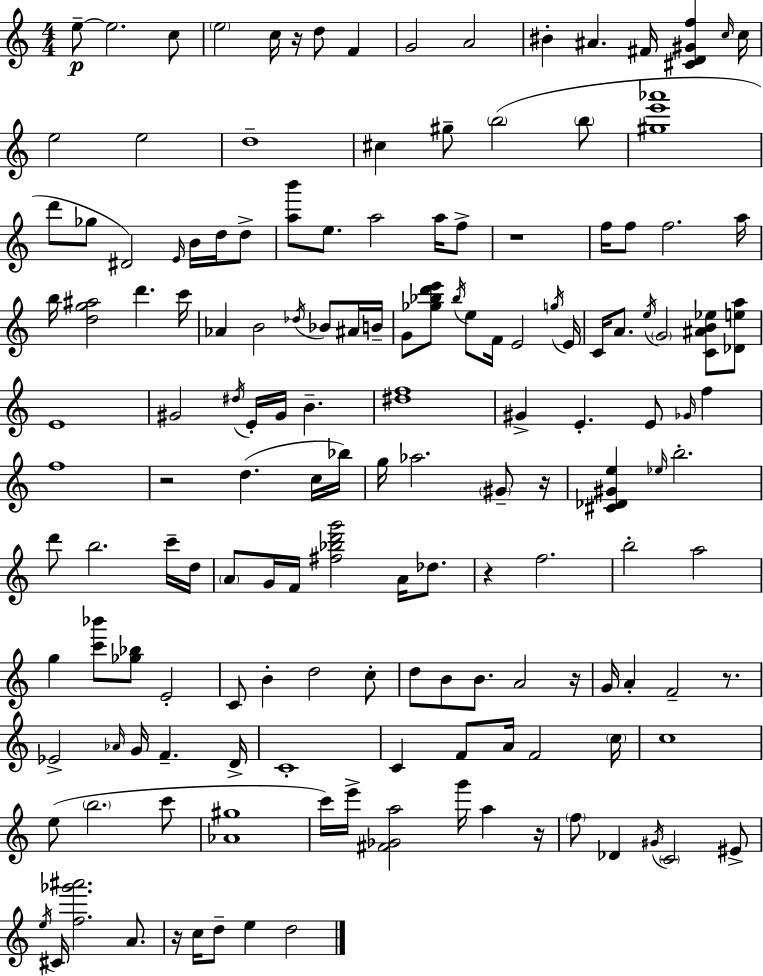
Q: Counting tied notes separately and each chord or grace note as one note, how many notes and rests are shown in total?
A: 156